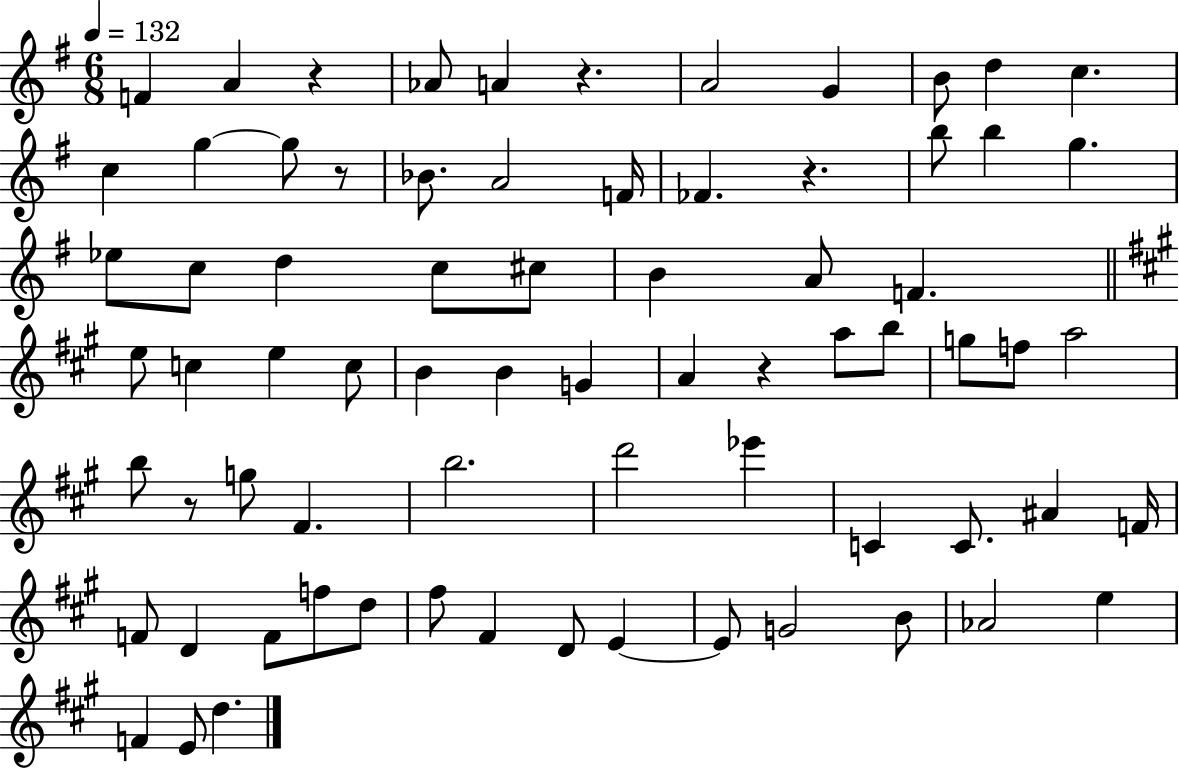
{
  \clef treble
  \numericTimeSignature
  \time 6/8
  \key g \major
  \tempo 4 = 132
  f'4 a'4 r4 | aes'8 a'4 r4. | a'2 g'4 | b'8 d''4 c''4. | \break c''4 g''4~ g''8 r8 | bes'8. a'2 f'16 | fes'4. r4. | b''8 b''4 g''4. | \break ees''8 c''8 d''4 c''8 cis''8 | b'4 a'8 f'4. | \bar "||" \break \key a \major e''8 c''4 e''4 c''8 | b'4 b'4 g'4 | a'4 r4 a''8 b''8 | g''8 f''8 a''2 | \break b''8 r8 g''8 fis'4. | b''2. | d'''2 ees'''4 | c'4 c'8. ais'4 f'16 | \break f'8 d'4 f'8 f''8 d''8 | fis''8 fis'4 d'8 e'4~ | e'8 g'2 b'8 | aes'2 e''4 | \break f'4 e'8 d''4. | \bar "|."
}